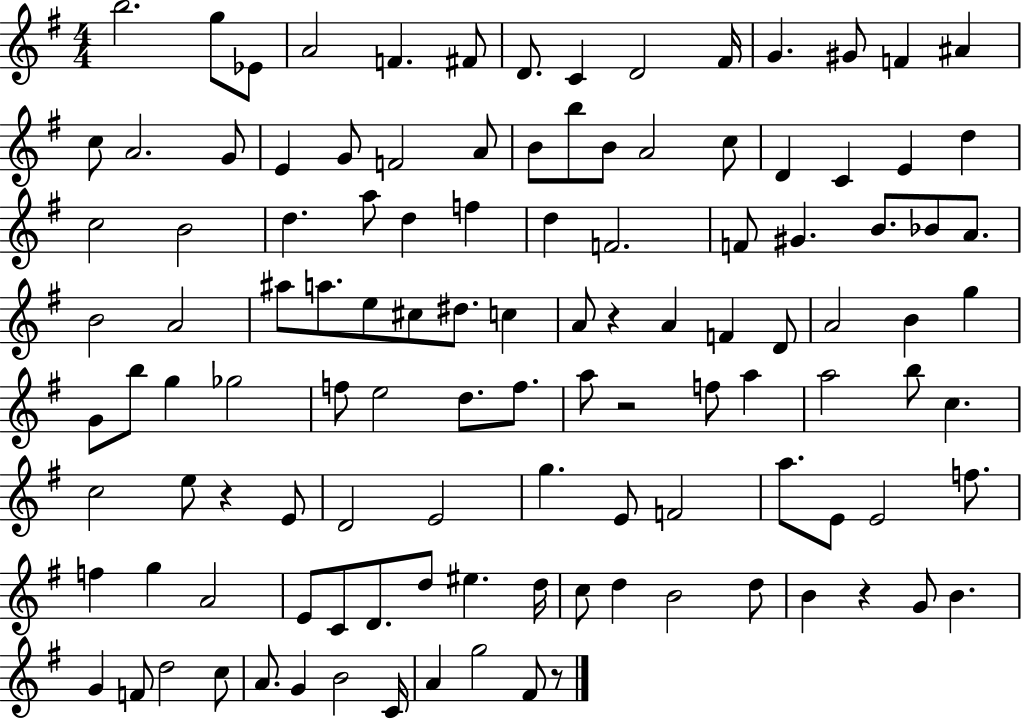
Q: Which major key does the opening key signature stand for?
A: G major